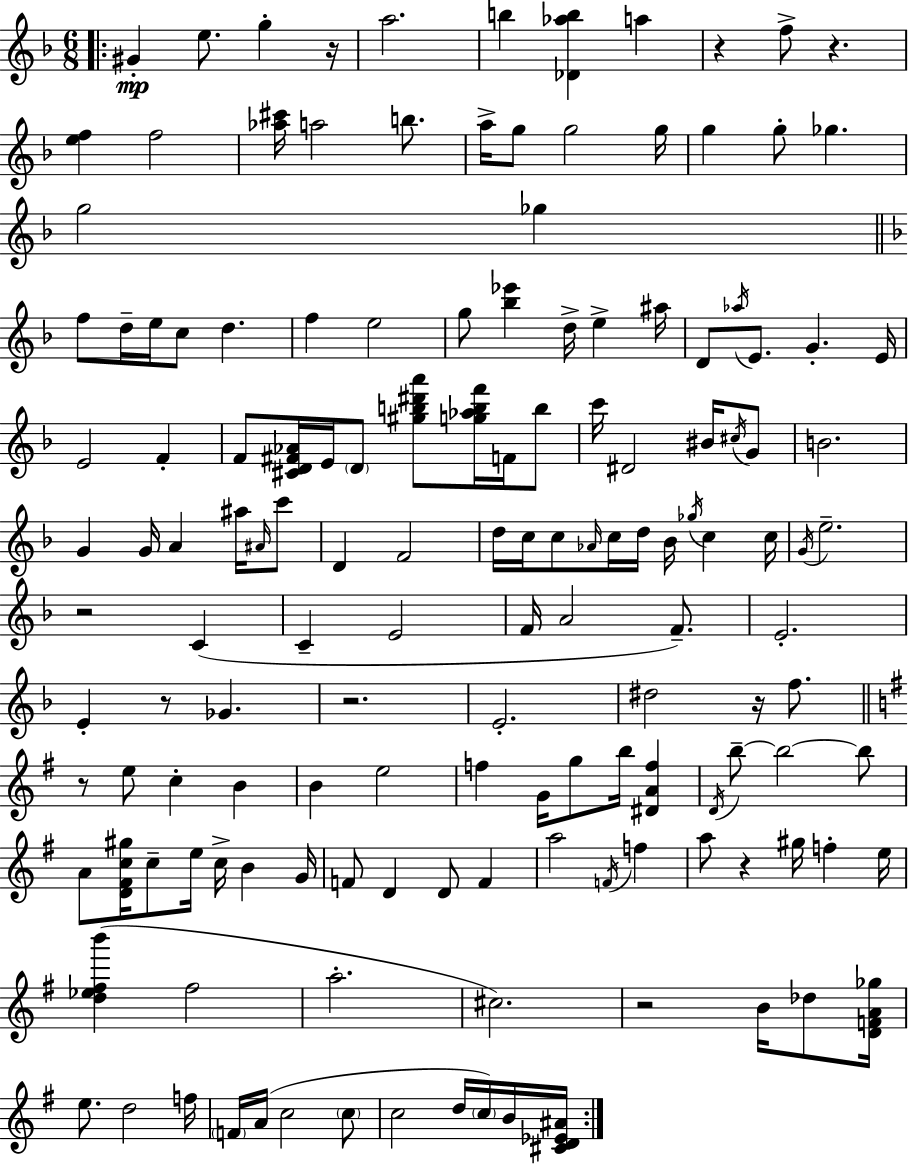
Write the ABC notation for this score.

X:1
T:
M:6/8
L:1/8
K:Dm
|: !mp!.^G2 e3/2 .=g2 z/2 | a6 | =b2 [_D_a=b]2 =a2 | z2 !accent!f z3 |
[ef]2 f4 | [_a^c']/2 =a4 =b3/2 | !accent!a/2 g g4 g/2 | g2 .g _g3 |
g4 _g2 ||
K:F
f !tenuto!d/2 e/2 c d3 | f2 e4 | g [b_e']2 !accent!d/2 !accent!=e2 ^a/2 | D {/_a/2} E3/2 .G3 E/2 |
E4 .F2 | F [^CD^F_A]/2 E/2 D [^g=b^d'=a'] [=g_a=b=f']/2 =F/2 =b | c'/2 ^D4 ^B/2 {/^c/2} G | =B6 |
G2 G/2 A2 ^a/2 {^A/2} c' | D2 F4 | d/2 c/2 c {_A/2} c/2 d/2 B/2 {/_g/2} c2 c/2 | {/G/2} !tenuto!e6 |
z4 (C2 | !tenuto!C2 E4 | F/2 A4 !tenuto!F3/2) | .E6 |
.E2 z _G3 | z6 | .E6 | ^d4 z/2 f3/2 ||
K:Em
z e .c2 B2 | B2 e4 | =f2 G/2 g b/2 [^DA=f]2 | {/D/2} !tenuto!b- b4- b |
A [DFc^g]/2 !tenuto!c e/2 !accent!c/2 B2 =G/2 | =F D2 D =F2 | a4 {/=F/2} =f2 | a z2 ^g/2 .=f2 e/2 |
([d_efb']2 f4 | .a6 | ^c6) | z4 B/2 _d [=D=FA_g]/2 |
e3/2 d4 =f/2 | =F/2 (A/2 c4 c | c4 d/2 c/2) B/2 [^CD_E^A]/2 :|